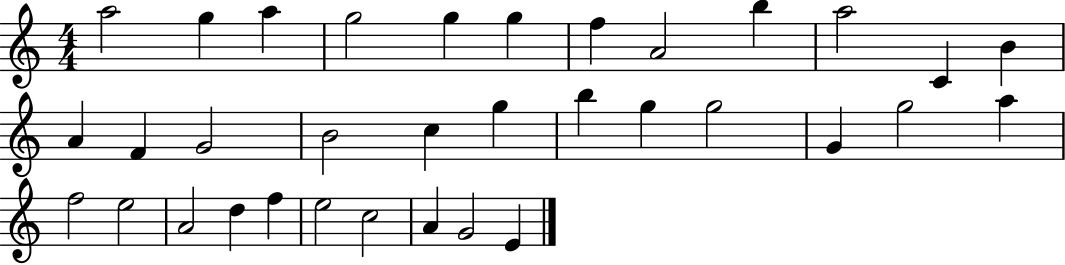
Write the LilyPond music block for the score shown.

{
  \clef treble
  \numericTimeSignature
  \time 4/4
  \key c \major
  a''2 g''4 a''4 | g''2 g''4 g''4 | f''4 a'2 b''4 | a''2 c'4 b'4 | \break a'4 f'4 g'2 | b'2 c''4 g''4 | b''4 g''4 g''2 | g'4 g''2 a''4 | \break f''2 e''2 | a'2 d''4 f''4 | e''2 c''2 | a'4 g'2 e'4 | \break \bar "|."
}